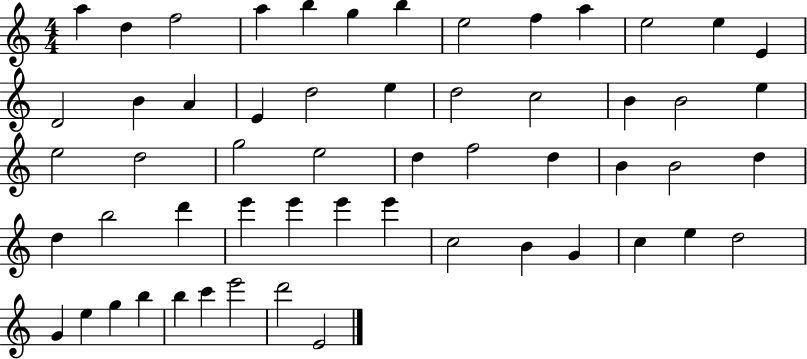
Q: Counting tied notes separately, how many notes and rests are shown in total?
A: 56